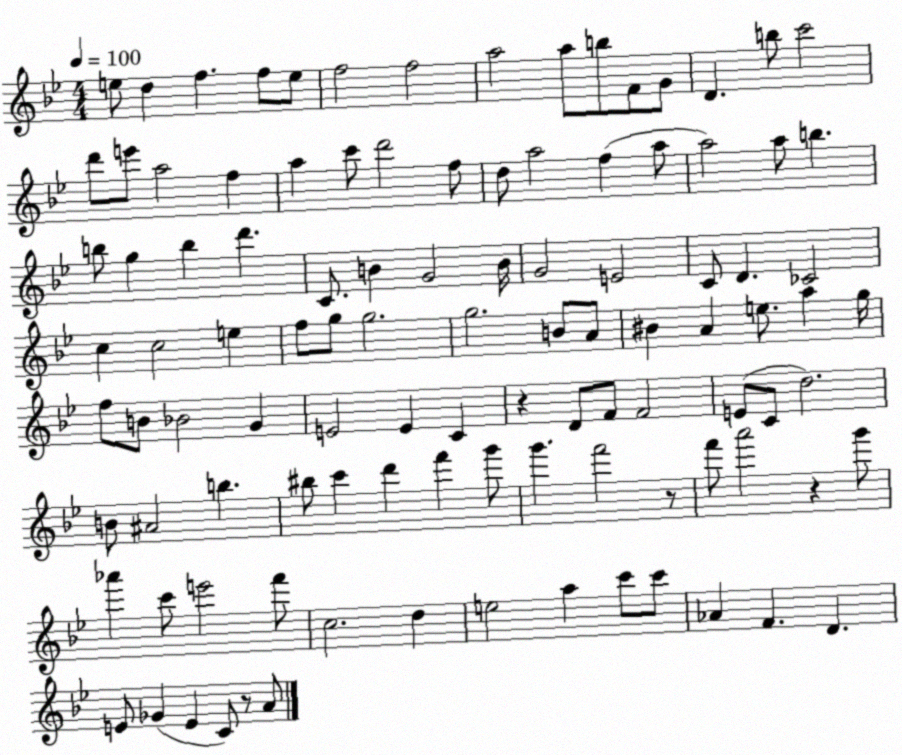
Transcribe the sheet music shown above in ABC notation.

X:1
T:
M:4/4
L:1/8
Q:1/4=100
K:Bb
=e d2 f3 f =e | f4 f4 | a4 a =b F G | D3 =b c'4 |
d' =e' a4 f2 | a2 c' d'4 f | d a4 (f2 a | a4) a =b3 |
=b g2 =b2 d'3 | C3/2 =B2 G4 =B/2 | G4 =E4 | C D3 _C4 |
c2 c4 =e2 | f g g6 | g6 =B A | ^B2 A2 =e3/2 a2 g/2 |
f =B _B4 G2 | =E4 =E2 C2 | z2 D F F4 | (=E C d6) |
=B ^A4 =b3 | ^b c'2 d'2 f'2 g' | g'3 f'4 z | f' a'4 z2 g' |
_a'2 c' =e'4 f' | c6 d2 | =e4 a2 c' c' | _A2 F3 D3 |
=E (_G2 =E2 C) z A |]